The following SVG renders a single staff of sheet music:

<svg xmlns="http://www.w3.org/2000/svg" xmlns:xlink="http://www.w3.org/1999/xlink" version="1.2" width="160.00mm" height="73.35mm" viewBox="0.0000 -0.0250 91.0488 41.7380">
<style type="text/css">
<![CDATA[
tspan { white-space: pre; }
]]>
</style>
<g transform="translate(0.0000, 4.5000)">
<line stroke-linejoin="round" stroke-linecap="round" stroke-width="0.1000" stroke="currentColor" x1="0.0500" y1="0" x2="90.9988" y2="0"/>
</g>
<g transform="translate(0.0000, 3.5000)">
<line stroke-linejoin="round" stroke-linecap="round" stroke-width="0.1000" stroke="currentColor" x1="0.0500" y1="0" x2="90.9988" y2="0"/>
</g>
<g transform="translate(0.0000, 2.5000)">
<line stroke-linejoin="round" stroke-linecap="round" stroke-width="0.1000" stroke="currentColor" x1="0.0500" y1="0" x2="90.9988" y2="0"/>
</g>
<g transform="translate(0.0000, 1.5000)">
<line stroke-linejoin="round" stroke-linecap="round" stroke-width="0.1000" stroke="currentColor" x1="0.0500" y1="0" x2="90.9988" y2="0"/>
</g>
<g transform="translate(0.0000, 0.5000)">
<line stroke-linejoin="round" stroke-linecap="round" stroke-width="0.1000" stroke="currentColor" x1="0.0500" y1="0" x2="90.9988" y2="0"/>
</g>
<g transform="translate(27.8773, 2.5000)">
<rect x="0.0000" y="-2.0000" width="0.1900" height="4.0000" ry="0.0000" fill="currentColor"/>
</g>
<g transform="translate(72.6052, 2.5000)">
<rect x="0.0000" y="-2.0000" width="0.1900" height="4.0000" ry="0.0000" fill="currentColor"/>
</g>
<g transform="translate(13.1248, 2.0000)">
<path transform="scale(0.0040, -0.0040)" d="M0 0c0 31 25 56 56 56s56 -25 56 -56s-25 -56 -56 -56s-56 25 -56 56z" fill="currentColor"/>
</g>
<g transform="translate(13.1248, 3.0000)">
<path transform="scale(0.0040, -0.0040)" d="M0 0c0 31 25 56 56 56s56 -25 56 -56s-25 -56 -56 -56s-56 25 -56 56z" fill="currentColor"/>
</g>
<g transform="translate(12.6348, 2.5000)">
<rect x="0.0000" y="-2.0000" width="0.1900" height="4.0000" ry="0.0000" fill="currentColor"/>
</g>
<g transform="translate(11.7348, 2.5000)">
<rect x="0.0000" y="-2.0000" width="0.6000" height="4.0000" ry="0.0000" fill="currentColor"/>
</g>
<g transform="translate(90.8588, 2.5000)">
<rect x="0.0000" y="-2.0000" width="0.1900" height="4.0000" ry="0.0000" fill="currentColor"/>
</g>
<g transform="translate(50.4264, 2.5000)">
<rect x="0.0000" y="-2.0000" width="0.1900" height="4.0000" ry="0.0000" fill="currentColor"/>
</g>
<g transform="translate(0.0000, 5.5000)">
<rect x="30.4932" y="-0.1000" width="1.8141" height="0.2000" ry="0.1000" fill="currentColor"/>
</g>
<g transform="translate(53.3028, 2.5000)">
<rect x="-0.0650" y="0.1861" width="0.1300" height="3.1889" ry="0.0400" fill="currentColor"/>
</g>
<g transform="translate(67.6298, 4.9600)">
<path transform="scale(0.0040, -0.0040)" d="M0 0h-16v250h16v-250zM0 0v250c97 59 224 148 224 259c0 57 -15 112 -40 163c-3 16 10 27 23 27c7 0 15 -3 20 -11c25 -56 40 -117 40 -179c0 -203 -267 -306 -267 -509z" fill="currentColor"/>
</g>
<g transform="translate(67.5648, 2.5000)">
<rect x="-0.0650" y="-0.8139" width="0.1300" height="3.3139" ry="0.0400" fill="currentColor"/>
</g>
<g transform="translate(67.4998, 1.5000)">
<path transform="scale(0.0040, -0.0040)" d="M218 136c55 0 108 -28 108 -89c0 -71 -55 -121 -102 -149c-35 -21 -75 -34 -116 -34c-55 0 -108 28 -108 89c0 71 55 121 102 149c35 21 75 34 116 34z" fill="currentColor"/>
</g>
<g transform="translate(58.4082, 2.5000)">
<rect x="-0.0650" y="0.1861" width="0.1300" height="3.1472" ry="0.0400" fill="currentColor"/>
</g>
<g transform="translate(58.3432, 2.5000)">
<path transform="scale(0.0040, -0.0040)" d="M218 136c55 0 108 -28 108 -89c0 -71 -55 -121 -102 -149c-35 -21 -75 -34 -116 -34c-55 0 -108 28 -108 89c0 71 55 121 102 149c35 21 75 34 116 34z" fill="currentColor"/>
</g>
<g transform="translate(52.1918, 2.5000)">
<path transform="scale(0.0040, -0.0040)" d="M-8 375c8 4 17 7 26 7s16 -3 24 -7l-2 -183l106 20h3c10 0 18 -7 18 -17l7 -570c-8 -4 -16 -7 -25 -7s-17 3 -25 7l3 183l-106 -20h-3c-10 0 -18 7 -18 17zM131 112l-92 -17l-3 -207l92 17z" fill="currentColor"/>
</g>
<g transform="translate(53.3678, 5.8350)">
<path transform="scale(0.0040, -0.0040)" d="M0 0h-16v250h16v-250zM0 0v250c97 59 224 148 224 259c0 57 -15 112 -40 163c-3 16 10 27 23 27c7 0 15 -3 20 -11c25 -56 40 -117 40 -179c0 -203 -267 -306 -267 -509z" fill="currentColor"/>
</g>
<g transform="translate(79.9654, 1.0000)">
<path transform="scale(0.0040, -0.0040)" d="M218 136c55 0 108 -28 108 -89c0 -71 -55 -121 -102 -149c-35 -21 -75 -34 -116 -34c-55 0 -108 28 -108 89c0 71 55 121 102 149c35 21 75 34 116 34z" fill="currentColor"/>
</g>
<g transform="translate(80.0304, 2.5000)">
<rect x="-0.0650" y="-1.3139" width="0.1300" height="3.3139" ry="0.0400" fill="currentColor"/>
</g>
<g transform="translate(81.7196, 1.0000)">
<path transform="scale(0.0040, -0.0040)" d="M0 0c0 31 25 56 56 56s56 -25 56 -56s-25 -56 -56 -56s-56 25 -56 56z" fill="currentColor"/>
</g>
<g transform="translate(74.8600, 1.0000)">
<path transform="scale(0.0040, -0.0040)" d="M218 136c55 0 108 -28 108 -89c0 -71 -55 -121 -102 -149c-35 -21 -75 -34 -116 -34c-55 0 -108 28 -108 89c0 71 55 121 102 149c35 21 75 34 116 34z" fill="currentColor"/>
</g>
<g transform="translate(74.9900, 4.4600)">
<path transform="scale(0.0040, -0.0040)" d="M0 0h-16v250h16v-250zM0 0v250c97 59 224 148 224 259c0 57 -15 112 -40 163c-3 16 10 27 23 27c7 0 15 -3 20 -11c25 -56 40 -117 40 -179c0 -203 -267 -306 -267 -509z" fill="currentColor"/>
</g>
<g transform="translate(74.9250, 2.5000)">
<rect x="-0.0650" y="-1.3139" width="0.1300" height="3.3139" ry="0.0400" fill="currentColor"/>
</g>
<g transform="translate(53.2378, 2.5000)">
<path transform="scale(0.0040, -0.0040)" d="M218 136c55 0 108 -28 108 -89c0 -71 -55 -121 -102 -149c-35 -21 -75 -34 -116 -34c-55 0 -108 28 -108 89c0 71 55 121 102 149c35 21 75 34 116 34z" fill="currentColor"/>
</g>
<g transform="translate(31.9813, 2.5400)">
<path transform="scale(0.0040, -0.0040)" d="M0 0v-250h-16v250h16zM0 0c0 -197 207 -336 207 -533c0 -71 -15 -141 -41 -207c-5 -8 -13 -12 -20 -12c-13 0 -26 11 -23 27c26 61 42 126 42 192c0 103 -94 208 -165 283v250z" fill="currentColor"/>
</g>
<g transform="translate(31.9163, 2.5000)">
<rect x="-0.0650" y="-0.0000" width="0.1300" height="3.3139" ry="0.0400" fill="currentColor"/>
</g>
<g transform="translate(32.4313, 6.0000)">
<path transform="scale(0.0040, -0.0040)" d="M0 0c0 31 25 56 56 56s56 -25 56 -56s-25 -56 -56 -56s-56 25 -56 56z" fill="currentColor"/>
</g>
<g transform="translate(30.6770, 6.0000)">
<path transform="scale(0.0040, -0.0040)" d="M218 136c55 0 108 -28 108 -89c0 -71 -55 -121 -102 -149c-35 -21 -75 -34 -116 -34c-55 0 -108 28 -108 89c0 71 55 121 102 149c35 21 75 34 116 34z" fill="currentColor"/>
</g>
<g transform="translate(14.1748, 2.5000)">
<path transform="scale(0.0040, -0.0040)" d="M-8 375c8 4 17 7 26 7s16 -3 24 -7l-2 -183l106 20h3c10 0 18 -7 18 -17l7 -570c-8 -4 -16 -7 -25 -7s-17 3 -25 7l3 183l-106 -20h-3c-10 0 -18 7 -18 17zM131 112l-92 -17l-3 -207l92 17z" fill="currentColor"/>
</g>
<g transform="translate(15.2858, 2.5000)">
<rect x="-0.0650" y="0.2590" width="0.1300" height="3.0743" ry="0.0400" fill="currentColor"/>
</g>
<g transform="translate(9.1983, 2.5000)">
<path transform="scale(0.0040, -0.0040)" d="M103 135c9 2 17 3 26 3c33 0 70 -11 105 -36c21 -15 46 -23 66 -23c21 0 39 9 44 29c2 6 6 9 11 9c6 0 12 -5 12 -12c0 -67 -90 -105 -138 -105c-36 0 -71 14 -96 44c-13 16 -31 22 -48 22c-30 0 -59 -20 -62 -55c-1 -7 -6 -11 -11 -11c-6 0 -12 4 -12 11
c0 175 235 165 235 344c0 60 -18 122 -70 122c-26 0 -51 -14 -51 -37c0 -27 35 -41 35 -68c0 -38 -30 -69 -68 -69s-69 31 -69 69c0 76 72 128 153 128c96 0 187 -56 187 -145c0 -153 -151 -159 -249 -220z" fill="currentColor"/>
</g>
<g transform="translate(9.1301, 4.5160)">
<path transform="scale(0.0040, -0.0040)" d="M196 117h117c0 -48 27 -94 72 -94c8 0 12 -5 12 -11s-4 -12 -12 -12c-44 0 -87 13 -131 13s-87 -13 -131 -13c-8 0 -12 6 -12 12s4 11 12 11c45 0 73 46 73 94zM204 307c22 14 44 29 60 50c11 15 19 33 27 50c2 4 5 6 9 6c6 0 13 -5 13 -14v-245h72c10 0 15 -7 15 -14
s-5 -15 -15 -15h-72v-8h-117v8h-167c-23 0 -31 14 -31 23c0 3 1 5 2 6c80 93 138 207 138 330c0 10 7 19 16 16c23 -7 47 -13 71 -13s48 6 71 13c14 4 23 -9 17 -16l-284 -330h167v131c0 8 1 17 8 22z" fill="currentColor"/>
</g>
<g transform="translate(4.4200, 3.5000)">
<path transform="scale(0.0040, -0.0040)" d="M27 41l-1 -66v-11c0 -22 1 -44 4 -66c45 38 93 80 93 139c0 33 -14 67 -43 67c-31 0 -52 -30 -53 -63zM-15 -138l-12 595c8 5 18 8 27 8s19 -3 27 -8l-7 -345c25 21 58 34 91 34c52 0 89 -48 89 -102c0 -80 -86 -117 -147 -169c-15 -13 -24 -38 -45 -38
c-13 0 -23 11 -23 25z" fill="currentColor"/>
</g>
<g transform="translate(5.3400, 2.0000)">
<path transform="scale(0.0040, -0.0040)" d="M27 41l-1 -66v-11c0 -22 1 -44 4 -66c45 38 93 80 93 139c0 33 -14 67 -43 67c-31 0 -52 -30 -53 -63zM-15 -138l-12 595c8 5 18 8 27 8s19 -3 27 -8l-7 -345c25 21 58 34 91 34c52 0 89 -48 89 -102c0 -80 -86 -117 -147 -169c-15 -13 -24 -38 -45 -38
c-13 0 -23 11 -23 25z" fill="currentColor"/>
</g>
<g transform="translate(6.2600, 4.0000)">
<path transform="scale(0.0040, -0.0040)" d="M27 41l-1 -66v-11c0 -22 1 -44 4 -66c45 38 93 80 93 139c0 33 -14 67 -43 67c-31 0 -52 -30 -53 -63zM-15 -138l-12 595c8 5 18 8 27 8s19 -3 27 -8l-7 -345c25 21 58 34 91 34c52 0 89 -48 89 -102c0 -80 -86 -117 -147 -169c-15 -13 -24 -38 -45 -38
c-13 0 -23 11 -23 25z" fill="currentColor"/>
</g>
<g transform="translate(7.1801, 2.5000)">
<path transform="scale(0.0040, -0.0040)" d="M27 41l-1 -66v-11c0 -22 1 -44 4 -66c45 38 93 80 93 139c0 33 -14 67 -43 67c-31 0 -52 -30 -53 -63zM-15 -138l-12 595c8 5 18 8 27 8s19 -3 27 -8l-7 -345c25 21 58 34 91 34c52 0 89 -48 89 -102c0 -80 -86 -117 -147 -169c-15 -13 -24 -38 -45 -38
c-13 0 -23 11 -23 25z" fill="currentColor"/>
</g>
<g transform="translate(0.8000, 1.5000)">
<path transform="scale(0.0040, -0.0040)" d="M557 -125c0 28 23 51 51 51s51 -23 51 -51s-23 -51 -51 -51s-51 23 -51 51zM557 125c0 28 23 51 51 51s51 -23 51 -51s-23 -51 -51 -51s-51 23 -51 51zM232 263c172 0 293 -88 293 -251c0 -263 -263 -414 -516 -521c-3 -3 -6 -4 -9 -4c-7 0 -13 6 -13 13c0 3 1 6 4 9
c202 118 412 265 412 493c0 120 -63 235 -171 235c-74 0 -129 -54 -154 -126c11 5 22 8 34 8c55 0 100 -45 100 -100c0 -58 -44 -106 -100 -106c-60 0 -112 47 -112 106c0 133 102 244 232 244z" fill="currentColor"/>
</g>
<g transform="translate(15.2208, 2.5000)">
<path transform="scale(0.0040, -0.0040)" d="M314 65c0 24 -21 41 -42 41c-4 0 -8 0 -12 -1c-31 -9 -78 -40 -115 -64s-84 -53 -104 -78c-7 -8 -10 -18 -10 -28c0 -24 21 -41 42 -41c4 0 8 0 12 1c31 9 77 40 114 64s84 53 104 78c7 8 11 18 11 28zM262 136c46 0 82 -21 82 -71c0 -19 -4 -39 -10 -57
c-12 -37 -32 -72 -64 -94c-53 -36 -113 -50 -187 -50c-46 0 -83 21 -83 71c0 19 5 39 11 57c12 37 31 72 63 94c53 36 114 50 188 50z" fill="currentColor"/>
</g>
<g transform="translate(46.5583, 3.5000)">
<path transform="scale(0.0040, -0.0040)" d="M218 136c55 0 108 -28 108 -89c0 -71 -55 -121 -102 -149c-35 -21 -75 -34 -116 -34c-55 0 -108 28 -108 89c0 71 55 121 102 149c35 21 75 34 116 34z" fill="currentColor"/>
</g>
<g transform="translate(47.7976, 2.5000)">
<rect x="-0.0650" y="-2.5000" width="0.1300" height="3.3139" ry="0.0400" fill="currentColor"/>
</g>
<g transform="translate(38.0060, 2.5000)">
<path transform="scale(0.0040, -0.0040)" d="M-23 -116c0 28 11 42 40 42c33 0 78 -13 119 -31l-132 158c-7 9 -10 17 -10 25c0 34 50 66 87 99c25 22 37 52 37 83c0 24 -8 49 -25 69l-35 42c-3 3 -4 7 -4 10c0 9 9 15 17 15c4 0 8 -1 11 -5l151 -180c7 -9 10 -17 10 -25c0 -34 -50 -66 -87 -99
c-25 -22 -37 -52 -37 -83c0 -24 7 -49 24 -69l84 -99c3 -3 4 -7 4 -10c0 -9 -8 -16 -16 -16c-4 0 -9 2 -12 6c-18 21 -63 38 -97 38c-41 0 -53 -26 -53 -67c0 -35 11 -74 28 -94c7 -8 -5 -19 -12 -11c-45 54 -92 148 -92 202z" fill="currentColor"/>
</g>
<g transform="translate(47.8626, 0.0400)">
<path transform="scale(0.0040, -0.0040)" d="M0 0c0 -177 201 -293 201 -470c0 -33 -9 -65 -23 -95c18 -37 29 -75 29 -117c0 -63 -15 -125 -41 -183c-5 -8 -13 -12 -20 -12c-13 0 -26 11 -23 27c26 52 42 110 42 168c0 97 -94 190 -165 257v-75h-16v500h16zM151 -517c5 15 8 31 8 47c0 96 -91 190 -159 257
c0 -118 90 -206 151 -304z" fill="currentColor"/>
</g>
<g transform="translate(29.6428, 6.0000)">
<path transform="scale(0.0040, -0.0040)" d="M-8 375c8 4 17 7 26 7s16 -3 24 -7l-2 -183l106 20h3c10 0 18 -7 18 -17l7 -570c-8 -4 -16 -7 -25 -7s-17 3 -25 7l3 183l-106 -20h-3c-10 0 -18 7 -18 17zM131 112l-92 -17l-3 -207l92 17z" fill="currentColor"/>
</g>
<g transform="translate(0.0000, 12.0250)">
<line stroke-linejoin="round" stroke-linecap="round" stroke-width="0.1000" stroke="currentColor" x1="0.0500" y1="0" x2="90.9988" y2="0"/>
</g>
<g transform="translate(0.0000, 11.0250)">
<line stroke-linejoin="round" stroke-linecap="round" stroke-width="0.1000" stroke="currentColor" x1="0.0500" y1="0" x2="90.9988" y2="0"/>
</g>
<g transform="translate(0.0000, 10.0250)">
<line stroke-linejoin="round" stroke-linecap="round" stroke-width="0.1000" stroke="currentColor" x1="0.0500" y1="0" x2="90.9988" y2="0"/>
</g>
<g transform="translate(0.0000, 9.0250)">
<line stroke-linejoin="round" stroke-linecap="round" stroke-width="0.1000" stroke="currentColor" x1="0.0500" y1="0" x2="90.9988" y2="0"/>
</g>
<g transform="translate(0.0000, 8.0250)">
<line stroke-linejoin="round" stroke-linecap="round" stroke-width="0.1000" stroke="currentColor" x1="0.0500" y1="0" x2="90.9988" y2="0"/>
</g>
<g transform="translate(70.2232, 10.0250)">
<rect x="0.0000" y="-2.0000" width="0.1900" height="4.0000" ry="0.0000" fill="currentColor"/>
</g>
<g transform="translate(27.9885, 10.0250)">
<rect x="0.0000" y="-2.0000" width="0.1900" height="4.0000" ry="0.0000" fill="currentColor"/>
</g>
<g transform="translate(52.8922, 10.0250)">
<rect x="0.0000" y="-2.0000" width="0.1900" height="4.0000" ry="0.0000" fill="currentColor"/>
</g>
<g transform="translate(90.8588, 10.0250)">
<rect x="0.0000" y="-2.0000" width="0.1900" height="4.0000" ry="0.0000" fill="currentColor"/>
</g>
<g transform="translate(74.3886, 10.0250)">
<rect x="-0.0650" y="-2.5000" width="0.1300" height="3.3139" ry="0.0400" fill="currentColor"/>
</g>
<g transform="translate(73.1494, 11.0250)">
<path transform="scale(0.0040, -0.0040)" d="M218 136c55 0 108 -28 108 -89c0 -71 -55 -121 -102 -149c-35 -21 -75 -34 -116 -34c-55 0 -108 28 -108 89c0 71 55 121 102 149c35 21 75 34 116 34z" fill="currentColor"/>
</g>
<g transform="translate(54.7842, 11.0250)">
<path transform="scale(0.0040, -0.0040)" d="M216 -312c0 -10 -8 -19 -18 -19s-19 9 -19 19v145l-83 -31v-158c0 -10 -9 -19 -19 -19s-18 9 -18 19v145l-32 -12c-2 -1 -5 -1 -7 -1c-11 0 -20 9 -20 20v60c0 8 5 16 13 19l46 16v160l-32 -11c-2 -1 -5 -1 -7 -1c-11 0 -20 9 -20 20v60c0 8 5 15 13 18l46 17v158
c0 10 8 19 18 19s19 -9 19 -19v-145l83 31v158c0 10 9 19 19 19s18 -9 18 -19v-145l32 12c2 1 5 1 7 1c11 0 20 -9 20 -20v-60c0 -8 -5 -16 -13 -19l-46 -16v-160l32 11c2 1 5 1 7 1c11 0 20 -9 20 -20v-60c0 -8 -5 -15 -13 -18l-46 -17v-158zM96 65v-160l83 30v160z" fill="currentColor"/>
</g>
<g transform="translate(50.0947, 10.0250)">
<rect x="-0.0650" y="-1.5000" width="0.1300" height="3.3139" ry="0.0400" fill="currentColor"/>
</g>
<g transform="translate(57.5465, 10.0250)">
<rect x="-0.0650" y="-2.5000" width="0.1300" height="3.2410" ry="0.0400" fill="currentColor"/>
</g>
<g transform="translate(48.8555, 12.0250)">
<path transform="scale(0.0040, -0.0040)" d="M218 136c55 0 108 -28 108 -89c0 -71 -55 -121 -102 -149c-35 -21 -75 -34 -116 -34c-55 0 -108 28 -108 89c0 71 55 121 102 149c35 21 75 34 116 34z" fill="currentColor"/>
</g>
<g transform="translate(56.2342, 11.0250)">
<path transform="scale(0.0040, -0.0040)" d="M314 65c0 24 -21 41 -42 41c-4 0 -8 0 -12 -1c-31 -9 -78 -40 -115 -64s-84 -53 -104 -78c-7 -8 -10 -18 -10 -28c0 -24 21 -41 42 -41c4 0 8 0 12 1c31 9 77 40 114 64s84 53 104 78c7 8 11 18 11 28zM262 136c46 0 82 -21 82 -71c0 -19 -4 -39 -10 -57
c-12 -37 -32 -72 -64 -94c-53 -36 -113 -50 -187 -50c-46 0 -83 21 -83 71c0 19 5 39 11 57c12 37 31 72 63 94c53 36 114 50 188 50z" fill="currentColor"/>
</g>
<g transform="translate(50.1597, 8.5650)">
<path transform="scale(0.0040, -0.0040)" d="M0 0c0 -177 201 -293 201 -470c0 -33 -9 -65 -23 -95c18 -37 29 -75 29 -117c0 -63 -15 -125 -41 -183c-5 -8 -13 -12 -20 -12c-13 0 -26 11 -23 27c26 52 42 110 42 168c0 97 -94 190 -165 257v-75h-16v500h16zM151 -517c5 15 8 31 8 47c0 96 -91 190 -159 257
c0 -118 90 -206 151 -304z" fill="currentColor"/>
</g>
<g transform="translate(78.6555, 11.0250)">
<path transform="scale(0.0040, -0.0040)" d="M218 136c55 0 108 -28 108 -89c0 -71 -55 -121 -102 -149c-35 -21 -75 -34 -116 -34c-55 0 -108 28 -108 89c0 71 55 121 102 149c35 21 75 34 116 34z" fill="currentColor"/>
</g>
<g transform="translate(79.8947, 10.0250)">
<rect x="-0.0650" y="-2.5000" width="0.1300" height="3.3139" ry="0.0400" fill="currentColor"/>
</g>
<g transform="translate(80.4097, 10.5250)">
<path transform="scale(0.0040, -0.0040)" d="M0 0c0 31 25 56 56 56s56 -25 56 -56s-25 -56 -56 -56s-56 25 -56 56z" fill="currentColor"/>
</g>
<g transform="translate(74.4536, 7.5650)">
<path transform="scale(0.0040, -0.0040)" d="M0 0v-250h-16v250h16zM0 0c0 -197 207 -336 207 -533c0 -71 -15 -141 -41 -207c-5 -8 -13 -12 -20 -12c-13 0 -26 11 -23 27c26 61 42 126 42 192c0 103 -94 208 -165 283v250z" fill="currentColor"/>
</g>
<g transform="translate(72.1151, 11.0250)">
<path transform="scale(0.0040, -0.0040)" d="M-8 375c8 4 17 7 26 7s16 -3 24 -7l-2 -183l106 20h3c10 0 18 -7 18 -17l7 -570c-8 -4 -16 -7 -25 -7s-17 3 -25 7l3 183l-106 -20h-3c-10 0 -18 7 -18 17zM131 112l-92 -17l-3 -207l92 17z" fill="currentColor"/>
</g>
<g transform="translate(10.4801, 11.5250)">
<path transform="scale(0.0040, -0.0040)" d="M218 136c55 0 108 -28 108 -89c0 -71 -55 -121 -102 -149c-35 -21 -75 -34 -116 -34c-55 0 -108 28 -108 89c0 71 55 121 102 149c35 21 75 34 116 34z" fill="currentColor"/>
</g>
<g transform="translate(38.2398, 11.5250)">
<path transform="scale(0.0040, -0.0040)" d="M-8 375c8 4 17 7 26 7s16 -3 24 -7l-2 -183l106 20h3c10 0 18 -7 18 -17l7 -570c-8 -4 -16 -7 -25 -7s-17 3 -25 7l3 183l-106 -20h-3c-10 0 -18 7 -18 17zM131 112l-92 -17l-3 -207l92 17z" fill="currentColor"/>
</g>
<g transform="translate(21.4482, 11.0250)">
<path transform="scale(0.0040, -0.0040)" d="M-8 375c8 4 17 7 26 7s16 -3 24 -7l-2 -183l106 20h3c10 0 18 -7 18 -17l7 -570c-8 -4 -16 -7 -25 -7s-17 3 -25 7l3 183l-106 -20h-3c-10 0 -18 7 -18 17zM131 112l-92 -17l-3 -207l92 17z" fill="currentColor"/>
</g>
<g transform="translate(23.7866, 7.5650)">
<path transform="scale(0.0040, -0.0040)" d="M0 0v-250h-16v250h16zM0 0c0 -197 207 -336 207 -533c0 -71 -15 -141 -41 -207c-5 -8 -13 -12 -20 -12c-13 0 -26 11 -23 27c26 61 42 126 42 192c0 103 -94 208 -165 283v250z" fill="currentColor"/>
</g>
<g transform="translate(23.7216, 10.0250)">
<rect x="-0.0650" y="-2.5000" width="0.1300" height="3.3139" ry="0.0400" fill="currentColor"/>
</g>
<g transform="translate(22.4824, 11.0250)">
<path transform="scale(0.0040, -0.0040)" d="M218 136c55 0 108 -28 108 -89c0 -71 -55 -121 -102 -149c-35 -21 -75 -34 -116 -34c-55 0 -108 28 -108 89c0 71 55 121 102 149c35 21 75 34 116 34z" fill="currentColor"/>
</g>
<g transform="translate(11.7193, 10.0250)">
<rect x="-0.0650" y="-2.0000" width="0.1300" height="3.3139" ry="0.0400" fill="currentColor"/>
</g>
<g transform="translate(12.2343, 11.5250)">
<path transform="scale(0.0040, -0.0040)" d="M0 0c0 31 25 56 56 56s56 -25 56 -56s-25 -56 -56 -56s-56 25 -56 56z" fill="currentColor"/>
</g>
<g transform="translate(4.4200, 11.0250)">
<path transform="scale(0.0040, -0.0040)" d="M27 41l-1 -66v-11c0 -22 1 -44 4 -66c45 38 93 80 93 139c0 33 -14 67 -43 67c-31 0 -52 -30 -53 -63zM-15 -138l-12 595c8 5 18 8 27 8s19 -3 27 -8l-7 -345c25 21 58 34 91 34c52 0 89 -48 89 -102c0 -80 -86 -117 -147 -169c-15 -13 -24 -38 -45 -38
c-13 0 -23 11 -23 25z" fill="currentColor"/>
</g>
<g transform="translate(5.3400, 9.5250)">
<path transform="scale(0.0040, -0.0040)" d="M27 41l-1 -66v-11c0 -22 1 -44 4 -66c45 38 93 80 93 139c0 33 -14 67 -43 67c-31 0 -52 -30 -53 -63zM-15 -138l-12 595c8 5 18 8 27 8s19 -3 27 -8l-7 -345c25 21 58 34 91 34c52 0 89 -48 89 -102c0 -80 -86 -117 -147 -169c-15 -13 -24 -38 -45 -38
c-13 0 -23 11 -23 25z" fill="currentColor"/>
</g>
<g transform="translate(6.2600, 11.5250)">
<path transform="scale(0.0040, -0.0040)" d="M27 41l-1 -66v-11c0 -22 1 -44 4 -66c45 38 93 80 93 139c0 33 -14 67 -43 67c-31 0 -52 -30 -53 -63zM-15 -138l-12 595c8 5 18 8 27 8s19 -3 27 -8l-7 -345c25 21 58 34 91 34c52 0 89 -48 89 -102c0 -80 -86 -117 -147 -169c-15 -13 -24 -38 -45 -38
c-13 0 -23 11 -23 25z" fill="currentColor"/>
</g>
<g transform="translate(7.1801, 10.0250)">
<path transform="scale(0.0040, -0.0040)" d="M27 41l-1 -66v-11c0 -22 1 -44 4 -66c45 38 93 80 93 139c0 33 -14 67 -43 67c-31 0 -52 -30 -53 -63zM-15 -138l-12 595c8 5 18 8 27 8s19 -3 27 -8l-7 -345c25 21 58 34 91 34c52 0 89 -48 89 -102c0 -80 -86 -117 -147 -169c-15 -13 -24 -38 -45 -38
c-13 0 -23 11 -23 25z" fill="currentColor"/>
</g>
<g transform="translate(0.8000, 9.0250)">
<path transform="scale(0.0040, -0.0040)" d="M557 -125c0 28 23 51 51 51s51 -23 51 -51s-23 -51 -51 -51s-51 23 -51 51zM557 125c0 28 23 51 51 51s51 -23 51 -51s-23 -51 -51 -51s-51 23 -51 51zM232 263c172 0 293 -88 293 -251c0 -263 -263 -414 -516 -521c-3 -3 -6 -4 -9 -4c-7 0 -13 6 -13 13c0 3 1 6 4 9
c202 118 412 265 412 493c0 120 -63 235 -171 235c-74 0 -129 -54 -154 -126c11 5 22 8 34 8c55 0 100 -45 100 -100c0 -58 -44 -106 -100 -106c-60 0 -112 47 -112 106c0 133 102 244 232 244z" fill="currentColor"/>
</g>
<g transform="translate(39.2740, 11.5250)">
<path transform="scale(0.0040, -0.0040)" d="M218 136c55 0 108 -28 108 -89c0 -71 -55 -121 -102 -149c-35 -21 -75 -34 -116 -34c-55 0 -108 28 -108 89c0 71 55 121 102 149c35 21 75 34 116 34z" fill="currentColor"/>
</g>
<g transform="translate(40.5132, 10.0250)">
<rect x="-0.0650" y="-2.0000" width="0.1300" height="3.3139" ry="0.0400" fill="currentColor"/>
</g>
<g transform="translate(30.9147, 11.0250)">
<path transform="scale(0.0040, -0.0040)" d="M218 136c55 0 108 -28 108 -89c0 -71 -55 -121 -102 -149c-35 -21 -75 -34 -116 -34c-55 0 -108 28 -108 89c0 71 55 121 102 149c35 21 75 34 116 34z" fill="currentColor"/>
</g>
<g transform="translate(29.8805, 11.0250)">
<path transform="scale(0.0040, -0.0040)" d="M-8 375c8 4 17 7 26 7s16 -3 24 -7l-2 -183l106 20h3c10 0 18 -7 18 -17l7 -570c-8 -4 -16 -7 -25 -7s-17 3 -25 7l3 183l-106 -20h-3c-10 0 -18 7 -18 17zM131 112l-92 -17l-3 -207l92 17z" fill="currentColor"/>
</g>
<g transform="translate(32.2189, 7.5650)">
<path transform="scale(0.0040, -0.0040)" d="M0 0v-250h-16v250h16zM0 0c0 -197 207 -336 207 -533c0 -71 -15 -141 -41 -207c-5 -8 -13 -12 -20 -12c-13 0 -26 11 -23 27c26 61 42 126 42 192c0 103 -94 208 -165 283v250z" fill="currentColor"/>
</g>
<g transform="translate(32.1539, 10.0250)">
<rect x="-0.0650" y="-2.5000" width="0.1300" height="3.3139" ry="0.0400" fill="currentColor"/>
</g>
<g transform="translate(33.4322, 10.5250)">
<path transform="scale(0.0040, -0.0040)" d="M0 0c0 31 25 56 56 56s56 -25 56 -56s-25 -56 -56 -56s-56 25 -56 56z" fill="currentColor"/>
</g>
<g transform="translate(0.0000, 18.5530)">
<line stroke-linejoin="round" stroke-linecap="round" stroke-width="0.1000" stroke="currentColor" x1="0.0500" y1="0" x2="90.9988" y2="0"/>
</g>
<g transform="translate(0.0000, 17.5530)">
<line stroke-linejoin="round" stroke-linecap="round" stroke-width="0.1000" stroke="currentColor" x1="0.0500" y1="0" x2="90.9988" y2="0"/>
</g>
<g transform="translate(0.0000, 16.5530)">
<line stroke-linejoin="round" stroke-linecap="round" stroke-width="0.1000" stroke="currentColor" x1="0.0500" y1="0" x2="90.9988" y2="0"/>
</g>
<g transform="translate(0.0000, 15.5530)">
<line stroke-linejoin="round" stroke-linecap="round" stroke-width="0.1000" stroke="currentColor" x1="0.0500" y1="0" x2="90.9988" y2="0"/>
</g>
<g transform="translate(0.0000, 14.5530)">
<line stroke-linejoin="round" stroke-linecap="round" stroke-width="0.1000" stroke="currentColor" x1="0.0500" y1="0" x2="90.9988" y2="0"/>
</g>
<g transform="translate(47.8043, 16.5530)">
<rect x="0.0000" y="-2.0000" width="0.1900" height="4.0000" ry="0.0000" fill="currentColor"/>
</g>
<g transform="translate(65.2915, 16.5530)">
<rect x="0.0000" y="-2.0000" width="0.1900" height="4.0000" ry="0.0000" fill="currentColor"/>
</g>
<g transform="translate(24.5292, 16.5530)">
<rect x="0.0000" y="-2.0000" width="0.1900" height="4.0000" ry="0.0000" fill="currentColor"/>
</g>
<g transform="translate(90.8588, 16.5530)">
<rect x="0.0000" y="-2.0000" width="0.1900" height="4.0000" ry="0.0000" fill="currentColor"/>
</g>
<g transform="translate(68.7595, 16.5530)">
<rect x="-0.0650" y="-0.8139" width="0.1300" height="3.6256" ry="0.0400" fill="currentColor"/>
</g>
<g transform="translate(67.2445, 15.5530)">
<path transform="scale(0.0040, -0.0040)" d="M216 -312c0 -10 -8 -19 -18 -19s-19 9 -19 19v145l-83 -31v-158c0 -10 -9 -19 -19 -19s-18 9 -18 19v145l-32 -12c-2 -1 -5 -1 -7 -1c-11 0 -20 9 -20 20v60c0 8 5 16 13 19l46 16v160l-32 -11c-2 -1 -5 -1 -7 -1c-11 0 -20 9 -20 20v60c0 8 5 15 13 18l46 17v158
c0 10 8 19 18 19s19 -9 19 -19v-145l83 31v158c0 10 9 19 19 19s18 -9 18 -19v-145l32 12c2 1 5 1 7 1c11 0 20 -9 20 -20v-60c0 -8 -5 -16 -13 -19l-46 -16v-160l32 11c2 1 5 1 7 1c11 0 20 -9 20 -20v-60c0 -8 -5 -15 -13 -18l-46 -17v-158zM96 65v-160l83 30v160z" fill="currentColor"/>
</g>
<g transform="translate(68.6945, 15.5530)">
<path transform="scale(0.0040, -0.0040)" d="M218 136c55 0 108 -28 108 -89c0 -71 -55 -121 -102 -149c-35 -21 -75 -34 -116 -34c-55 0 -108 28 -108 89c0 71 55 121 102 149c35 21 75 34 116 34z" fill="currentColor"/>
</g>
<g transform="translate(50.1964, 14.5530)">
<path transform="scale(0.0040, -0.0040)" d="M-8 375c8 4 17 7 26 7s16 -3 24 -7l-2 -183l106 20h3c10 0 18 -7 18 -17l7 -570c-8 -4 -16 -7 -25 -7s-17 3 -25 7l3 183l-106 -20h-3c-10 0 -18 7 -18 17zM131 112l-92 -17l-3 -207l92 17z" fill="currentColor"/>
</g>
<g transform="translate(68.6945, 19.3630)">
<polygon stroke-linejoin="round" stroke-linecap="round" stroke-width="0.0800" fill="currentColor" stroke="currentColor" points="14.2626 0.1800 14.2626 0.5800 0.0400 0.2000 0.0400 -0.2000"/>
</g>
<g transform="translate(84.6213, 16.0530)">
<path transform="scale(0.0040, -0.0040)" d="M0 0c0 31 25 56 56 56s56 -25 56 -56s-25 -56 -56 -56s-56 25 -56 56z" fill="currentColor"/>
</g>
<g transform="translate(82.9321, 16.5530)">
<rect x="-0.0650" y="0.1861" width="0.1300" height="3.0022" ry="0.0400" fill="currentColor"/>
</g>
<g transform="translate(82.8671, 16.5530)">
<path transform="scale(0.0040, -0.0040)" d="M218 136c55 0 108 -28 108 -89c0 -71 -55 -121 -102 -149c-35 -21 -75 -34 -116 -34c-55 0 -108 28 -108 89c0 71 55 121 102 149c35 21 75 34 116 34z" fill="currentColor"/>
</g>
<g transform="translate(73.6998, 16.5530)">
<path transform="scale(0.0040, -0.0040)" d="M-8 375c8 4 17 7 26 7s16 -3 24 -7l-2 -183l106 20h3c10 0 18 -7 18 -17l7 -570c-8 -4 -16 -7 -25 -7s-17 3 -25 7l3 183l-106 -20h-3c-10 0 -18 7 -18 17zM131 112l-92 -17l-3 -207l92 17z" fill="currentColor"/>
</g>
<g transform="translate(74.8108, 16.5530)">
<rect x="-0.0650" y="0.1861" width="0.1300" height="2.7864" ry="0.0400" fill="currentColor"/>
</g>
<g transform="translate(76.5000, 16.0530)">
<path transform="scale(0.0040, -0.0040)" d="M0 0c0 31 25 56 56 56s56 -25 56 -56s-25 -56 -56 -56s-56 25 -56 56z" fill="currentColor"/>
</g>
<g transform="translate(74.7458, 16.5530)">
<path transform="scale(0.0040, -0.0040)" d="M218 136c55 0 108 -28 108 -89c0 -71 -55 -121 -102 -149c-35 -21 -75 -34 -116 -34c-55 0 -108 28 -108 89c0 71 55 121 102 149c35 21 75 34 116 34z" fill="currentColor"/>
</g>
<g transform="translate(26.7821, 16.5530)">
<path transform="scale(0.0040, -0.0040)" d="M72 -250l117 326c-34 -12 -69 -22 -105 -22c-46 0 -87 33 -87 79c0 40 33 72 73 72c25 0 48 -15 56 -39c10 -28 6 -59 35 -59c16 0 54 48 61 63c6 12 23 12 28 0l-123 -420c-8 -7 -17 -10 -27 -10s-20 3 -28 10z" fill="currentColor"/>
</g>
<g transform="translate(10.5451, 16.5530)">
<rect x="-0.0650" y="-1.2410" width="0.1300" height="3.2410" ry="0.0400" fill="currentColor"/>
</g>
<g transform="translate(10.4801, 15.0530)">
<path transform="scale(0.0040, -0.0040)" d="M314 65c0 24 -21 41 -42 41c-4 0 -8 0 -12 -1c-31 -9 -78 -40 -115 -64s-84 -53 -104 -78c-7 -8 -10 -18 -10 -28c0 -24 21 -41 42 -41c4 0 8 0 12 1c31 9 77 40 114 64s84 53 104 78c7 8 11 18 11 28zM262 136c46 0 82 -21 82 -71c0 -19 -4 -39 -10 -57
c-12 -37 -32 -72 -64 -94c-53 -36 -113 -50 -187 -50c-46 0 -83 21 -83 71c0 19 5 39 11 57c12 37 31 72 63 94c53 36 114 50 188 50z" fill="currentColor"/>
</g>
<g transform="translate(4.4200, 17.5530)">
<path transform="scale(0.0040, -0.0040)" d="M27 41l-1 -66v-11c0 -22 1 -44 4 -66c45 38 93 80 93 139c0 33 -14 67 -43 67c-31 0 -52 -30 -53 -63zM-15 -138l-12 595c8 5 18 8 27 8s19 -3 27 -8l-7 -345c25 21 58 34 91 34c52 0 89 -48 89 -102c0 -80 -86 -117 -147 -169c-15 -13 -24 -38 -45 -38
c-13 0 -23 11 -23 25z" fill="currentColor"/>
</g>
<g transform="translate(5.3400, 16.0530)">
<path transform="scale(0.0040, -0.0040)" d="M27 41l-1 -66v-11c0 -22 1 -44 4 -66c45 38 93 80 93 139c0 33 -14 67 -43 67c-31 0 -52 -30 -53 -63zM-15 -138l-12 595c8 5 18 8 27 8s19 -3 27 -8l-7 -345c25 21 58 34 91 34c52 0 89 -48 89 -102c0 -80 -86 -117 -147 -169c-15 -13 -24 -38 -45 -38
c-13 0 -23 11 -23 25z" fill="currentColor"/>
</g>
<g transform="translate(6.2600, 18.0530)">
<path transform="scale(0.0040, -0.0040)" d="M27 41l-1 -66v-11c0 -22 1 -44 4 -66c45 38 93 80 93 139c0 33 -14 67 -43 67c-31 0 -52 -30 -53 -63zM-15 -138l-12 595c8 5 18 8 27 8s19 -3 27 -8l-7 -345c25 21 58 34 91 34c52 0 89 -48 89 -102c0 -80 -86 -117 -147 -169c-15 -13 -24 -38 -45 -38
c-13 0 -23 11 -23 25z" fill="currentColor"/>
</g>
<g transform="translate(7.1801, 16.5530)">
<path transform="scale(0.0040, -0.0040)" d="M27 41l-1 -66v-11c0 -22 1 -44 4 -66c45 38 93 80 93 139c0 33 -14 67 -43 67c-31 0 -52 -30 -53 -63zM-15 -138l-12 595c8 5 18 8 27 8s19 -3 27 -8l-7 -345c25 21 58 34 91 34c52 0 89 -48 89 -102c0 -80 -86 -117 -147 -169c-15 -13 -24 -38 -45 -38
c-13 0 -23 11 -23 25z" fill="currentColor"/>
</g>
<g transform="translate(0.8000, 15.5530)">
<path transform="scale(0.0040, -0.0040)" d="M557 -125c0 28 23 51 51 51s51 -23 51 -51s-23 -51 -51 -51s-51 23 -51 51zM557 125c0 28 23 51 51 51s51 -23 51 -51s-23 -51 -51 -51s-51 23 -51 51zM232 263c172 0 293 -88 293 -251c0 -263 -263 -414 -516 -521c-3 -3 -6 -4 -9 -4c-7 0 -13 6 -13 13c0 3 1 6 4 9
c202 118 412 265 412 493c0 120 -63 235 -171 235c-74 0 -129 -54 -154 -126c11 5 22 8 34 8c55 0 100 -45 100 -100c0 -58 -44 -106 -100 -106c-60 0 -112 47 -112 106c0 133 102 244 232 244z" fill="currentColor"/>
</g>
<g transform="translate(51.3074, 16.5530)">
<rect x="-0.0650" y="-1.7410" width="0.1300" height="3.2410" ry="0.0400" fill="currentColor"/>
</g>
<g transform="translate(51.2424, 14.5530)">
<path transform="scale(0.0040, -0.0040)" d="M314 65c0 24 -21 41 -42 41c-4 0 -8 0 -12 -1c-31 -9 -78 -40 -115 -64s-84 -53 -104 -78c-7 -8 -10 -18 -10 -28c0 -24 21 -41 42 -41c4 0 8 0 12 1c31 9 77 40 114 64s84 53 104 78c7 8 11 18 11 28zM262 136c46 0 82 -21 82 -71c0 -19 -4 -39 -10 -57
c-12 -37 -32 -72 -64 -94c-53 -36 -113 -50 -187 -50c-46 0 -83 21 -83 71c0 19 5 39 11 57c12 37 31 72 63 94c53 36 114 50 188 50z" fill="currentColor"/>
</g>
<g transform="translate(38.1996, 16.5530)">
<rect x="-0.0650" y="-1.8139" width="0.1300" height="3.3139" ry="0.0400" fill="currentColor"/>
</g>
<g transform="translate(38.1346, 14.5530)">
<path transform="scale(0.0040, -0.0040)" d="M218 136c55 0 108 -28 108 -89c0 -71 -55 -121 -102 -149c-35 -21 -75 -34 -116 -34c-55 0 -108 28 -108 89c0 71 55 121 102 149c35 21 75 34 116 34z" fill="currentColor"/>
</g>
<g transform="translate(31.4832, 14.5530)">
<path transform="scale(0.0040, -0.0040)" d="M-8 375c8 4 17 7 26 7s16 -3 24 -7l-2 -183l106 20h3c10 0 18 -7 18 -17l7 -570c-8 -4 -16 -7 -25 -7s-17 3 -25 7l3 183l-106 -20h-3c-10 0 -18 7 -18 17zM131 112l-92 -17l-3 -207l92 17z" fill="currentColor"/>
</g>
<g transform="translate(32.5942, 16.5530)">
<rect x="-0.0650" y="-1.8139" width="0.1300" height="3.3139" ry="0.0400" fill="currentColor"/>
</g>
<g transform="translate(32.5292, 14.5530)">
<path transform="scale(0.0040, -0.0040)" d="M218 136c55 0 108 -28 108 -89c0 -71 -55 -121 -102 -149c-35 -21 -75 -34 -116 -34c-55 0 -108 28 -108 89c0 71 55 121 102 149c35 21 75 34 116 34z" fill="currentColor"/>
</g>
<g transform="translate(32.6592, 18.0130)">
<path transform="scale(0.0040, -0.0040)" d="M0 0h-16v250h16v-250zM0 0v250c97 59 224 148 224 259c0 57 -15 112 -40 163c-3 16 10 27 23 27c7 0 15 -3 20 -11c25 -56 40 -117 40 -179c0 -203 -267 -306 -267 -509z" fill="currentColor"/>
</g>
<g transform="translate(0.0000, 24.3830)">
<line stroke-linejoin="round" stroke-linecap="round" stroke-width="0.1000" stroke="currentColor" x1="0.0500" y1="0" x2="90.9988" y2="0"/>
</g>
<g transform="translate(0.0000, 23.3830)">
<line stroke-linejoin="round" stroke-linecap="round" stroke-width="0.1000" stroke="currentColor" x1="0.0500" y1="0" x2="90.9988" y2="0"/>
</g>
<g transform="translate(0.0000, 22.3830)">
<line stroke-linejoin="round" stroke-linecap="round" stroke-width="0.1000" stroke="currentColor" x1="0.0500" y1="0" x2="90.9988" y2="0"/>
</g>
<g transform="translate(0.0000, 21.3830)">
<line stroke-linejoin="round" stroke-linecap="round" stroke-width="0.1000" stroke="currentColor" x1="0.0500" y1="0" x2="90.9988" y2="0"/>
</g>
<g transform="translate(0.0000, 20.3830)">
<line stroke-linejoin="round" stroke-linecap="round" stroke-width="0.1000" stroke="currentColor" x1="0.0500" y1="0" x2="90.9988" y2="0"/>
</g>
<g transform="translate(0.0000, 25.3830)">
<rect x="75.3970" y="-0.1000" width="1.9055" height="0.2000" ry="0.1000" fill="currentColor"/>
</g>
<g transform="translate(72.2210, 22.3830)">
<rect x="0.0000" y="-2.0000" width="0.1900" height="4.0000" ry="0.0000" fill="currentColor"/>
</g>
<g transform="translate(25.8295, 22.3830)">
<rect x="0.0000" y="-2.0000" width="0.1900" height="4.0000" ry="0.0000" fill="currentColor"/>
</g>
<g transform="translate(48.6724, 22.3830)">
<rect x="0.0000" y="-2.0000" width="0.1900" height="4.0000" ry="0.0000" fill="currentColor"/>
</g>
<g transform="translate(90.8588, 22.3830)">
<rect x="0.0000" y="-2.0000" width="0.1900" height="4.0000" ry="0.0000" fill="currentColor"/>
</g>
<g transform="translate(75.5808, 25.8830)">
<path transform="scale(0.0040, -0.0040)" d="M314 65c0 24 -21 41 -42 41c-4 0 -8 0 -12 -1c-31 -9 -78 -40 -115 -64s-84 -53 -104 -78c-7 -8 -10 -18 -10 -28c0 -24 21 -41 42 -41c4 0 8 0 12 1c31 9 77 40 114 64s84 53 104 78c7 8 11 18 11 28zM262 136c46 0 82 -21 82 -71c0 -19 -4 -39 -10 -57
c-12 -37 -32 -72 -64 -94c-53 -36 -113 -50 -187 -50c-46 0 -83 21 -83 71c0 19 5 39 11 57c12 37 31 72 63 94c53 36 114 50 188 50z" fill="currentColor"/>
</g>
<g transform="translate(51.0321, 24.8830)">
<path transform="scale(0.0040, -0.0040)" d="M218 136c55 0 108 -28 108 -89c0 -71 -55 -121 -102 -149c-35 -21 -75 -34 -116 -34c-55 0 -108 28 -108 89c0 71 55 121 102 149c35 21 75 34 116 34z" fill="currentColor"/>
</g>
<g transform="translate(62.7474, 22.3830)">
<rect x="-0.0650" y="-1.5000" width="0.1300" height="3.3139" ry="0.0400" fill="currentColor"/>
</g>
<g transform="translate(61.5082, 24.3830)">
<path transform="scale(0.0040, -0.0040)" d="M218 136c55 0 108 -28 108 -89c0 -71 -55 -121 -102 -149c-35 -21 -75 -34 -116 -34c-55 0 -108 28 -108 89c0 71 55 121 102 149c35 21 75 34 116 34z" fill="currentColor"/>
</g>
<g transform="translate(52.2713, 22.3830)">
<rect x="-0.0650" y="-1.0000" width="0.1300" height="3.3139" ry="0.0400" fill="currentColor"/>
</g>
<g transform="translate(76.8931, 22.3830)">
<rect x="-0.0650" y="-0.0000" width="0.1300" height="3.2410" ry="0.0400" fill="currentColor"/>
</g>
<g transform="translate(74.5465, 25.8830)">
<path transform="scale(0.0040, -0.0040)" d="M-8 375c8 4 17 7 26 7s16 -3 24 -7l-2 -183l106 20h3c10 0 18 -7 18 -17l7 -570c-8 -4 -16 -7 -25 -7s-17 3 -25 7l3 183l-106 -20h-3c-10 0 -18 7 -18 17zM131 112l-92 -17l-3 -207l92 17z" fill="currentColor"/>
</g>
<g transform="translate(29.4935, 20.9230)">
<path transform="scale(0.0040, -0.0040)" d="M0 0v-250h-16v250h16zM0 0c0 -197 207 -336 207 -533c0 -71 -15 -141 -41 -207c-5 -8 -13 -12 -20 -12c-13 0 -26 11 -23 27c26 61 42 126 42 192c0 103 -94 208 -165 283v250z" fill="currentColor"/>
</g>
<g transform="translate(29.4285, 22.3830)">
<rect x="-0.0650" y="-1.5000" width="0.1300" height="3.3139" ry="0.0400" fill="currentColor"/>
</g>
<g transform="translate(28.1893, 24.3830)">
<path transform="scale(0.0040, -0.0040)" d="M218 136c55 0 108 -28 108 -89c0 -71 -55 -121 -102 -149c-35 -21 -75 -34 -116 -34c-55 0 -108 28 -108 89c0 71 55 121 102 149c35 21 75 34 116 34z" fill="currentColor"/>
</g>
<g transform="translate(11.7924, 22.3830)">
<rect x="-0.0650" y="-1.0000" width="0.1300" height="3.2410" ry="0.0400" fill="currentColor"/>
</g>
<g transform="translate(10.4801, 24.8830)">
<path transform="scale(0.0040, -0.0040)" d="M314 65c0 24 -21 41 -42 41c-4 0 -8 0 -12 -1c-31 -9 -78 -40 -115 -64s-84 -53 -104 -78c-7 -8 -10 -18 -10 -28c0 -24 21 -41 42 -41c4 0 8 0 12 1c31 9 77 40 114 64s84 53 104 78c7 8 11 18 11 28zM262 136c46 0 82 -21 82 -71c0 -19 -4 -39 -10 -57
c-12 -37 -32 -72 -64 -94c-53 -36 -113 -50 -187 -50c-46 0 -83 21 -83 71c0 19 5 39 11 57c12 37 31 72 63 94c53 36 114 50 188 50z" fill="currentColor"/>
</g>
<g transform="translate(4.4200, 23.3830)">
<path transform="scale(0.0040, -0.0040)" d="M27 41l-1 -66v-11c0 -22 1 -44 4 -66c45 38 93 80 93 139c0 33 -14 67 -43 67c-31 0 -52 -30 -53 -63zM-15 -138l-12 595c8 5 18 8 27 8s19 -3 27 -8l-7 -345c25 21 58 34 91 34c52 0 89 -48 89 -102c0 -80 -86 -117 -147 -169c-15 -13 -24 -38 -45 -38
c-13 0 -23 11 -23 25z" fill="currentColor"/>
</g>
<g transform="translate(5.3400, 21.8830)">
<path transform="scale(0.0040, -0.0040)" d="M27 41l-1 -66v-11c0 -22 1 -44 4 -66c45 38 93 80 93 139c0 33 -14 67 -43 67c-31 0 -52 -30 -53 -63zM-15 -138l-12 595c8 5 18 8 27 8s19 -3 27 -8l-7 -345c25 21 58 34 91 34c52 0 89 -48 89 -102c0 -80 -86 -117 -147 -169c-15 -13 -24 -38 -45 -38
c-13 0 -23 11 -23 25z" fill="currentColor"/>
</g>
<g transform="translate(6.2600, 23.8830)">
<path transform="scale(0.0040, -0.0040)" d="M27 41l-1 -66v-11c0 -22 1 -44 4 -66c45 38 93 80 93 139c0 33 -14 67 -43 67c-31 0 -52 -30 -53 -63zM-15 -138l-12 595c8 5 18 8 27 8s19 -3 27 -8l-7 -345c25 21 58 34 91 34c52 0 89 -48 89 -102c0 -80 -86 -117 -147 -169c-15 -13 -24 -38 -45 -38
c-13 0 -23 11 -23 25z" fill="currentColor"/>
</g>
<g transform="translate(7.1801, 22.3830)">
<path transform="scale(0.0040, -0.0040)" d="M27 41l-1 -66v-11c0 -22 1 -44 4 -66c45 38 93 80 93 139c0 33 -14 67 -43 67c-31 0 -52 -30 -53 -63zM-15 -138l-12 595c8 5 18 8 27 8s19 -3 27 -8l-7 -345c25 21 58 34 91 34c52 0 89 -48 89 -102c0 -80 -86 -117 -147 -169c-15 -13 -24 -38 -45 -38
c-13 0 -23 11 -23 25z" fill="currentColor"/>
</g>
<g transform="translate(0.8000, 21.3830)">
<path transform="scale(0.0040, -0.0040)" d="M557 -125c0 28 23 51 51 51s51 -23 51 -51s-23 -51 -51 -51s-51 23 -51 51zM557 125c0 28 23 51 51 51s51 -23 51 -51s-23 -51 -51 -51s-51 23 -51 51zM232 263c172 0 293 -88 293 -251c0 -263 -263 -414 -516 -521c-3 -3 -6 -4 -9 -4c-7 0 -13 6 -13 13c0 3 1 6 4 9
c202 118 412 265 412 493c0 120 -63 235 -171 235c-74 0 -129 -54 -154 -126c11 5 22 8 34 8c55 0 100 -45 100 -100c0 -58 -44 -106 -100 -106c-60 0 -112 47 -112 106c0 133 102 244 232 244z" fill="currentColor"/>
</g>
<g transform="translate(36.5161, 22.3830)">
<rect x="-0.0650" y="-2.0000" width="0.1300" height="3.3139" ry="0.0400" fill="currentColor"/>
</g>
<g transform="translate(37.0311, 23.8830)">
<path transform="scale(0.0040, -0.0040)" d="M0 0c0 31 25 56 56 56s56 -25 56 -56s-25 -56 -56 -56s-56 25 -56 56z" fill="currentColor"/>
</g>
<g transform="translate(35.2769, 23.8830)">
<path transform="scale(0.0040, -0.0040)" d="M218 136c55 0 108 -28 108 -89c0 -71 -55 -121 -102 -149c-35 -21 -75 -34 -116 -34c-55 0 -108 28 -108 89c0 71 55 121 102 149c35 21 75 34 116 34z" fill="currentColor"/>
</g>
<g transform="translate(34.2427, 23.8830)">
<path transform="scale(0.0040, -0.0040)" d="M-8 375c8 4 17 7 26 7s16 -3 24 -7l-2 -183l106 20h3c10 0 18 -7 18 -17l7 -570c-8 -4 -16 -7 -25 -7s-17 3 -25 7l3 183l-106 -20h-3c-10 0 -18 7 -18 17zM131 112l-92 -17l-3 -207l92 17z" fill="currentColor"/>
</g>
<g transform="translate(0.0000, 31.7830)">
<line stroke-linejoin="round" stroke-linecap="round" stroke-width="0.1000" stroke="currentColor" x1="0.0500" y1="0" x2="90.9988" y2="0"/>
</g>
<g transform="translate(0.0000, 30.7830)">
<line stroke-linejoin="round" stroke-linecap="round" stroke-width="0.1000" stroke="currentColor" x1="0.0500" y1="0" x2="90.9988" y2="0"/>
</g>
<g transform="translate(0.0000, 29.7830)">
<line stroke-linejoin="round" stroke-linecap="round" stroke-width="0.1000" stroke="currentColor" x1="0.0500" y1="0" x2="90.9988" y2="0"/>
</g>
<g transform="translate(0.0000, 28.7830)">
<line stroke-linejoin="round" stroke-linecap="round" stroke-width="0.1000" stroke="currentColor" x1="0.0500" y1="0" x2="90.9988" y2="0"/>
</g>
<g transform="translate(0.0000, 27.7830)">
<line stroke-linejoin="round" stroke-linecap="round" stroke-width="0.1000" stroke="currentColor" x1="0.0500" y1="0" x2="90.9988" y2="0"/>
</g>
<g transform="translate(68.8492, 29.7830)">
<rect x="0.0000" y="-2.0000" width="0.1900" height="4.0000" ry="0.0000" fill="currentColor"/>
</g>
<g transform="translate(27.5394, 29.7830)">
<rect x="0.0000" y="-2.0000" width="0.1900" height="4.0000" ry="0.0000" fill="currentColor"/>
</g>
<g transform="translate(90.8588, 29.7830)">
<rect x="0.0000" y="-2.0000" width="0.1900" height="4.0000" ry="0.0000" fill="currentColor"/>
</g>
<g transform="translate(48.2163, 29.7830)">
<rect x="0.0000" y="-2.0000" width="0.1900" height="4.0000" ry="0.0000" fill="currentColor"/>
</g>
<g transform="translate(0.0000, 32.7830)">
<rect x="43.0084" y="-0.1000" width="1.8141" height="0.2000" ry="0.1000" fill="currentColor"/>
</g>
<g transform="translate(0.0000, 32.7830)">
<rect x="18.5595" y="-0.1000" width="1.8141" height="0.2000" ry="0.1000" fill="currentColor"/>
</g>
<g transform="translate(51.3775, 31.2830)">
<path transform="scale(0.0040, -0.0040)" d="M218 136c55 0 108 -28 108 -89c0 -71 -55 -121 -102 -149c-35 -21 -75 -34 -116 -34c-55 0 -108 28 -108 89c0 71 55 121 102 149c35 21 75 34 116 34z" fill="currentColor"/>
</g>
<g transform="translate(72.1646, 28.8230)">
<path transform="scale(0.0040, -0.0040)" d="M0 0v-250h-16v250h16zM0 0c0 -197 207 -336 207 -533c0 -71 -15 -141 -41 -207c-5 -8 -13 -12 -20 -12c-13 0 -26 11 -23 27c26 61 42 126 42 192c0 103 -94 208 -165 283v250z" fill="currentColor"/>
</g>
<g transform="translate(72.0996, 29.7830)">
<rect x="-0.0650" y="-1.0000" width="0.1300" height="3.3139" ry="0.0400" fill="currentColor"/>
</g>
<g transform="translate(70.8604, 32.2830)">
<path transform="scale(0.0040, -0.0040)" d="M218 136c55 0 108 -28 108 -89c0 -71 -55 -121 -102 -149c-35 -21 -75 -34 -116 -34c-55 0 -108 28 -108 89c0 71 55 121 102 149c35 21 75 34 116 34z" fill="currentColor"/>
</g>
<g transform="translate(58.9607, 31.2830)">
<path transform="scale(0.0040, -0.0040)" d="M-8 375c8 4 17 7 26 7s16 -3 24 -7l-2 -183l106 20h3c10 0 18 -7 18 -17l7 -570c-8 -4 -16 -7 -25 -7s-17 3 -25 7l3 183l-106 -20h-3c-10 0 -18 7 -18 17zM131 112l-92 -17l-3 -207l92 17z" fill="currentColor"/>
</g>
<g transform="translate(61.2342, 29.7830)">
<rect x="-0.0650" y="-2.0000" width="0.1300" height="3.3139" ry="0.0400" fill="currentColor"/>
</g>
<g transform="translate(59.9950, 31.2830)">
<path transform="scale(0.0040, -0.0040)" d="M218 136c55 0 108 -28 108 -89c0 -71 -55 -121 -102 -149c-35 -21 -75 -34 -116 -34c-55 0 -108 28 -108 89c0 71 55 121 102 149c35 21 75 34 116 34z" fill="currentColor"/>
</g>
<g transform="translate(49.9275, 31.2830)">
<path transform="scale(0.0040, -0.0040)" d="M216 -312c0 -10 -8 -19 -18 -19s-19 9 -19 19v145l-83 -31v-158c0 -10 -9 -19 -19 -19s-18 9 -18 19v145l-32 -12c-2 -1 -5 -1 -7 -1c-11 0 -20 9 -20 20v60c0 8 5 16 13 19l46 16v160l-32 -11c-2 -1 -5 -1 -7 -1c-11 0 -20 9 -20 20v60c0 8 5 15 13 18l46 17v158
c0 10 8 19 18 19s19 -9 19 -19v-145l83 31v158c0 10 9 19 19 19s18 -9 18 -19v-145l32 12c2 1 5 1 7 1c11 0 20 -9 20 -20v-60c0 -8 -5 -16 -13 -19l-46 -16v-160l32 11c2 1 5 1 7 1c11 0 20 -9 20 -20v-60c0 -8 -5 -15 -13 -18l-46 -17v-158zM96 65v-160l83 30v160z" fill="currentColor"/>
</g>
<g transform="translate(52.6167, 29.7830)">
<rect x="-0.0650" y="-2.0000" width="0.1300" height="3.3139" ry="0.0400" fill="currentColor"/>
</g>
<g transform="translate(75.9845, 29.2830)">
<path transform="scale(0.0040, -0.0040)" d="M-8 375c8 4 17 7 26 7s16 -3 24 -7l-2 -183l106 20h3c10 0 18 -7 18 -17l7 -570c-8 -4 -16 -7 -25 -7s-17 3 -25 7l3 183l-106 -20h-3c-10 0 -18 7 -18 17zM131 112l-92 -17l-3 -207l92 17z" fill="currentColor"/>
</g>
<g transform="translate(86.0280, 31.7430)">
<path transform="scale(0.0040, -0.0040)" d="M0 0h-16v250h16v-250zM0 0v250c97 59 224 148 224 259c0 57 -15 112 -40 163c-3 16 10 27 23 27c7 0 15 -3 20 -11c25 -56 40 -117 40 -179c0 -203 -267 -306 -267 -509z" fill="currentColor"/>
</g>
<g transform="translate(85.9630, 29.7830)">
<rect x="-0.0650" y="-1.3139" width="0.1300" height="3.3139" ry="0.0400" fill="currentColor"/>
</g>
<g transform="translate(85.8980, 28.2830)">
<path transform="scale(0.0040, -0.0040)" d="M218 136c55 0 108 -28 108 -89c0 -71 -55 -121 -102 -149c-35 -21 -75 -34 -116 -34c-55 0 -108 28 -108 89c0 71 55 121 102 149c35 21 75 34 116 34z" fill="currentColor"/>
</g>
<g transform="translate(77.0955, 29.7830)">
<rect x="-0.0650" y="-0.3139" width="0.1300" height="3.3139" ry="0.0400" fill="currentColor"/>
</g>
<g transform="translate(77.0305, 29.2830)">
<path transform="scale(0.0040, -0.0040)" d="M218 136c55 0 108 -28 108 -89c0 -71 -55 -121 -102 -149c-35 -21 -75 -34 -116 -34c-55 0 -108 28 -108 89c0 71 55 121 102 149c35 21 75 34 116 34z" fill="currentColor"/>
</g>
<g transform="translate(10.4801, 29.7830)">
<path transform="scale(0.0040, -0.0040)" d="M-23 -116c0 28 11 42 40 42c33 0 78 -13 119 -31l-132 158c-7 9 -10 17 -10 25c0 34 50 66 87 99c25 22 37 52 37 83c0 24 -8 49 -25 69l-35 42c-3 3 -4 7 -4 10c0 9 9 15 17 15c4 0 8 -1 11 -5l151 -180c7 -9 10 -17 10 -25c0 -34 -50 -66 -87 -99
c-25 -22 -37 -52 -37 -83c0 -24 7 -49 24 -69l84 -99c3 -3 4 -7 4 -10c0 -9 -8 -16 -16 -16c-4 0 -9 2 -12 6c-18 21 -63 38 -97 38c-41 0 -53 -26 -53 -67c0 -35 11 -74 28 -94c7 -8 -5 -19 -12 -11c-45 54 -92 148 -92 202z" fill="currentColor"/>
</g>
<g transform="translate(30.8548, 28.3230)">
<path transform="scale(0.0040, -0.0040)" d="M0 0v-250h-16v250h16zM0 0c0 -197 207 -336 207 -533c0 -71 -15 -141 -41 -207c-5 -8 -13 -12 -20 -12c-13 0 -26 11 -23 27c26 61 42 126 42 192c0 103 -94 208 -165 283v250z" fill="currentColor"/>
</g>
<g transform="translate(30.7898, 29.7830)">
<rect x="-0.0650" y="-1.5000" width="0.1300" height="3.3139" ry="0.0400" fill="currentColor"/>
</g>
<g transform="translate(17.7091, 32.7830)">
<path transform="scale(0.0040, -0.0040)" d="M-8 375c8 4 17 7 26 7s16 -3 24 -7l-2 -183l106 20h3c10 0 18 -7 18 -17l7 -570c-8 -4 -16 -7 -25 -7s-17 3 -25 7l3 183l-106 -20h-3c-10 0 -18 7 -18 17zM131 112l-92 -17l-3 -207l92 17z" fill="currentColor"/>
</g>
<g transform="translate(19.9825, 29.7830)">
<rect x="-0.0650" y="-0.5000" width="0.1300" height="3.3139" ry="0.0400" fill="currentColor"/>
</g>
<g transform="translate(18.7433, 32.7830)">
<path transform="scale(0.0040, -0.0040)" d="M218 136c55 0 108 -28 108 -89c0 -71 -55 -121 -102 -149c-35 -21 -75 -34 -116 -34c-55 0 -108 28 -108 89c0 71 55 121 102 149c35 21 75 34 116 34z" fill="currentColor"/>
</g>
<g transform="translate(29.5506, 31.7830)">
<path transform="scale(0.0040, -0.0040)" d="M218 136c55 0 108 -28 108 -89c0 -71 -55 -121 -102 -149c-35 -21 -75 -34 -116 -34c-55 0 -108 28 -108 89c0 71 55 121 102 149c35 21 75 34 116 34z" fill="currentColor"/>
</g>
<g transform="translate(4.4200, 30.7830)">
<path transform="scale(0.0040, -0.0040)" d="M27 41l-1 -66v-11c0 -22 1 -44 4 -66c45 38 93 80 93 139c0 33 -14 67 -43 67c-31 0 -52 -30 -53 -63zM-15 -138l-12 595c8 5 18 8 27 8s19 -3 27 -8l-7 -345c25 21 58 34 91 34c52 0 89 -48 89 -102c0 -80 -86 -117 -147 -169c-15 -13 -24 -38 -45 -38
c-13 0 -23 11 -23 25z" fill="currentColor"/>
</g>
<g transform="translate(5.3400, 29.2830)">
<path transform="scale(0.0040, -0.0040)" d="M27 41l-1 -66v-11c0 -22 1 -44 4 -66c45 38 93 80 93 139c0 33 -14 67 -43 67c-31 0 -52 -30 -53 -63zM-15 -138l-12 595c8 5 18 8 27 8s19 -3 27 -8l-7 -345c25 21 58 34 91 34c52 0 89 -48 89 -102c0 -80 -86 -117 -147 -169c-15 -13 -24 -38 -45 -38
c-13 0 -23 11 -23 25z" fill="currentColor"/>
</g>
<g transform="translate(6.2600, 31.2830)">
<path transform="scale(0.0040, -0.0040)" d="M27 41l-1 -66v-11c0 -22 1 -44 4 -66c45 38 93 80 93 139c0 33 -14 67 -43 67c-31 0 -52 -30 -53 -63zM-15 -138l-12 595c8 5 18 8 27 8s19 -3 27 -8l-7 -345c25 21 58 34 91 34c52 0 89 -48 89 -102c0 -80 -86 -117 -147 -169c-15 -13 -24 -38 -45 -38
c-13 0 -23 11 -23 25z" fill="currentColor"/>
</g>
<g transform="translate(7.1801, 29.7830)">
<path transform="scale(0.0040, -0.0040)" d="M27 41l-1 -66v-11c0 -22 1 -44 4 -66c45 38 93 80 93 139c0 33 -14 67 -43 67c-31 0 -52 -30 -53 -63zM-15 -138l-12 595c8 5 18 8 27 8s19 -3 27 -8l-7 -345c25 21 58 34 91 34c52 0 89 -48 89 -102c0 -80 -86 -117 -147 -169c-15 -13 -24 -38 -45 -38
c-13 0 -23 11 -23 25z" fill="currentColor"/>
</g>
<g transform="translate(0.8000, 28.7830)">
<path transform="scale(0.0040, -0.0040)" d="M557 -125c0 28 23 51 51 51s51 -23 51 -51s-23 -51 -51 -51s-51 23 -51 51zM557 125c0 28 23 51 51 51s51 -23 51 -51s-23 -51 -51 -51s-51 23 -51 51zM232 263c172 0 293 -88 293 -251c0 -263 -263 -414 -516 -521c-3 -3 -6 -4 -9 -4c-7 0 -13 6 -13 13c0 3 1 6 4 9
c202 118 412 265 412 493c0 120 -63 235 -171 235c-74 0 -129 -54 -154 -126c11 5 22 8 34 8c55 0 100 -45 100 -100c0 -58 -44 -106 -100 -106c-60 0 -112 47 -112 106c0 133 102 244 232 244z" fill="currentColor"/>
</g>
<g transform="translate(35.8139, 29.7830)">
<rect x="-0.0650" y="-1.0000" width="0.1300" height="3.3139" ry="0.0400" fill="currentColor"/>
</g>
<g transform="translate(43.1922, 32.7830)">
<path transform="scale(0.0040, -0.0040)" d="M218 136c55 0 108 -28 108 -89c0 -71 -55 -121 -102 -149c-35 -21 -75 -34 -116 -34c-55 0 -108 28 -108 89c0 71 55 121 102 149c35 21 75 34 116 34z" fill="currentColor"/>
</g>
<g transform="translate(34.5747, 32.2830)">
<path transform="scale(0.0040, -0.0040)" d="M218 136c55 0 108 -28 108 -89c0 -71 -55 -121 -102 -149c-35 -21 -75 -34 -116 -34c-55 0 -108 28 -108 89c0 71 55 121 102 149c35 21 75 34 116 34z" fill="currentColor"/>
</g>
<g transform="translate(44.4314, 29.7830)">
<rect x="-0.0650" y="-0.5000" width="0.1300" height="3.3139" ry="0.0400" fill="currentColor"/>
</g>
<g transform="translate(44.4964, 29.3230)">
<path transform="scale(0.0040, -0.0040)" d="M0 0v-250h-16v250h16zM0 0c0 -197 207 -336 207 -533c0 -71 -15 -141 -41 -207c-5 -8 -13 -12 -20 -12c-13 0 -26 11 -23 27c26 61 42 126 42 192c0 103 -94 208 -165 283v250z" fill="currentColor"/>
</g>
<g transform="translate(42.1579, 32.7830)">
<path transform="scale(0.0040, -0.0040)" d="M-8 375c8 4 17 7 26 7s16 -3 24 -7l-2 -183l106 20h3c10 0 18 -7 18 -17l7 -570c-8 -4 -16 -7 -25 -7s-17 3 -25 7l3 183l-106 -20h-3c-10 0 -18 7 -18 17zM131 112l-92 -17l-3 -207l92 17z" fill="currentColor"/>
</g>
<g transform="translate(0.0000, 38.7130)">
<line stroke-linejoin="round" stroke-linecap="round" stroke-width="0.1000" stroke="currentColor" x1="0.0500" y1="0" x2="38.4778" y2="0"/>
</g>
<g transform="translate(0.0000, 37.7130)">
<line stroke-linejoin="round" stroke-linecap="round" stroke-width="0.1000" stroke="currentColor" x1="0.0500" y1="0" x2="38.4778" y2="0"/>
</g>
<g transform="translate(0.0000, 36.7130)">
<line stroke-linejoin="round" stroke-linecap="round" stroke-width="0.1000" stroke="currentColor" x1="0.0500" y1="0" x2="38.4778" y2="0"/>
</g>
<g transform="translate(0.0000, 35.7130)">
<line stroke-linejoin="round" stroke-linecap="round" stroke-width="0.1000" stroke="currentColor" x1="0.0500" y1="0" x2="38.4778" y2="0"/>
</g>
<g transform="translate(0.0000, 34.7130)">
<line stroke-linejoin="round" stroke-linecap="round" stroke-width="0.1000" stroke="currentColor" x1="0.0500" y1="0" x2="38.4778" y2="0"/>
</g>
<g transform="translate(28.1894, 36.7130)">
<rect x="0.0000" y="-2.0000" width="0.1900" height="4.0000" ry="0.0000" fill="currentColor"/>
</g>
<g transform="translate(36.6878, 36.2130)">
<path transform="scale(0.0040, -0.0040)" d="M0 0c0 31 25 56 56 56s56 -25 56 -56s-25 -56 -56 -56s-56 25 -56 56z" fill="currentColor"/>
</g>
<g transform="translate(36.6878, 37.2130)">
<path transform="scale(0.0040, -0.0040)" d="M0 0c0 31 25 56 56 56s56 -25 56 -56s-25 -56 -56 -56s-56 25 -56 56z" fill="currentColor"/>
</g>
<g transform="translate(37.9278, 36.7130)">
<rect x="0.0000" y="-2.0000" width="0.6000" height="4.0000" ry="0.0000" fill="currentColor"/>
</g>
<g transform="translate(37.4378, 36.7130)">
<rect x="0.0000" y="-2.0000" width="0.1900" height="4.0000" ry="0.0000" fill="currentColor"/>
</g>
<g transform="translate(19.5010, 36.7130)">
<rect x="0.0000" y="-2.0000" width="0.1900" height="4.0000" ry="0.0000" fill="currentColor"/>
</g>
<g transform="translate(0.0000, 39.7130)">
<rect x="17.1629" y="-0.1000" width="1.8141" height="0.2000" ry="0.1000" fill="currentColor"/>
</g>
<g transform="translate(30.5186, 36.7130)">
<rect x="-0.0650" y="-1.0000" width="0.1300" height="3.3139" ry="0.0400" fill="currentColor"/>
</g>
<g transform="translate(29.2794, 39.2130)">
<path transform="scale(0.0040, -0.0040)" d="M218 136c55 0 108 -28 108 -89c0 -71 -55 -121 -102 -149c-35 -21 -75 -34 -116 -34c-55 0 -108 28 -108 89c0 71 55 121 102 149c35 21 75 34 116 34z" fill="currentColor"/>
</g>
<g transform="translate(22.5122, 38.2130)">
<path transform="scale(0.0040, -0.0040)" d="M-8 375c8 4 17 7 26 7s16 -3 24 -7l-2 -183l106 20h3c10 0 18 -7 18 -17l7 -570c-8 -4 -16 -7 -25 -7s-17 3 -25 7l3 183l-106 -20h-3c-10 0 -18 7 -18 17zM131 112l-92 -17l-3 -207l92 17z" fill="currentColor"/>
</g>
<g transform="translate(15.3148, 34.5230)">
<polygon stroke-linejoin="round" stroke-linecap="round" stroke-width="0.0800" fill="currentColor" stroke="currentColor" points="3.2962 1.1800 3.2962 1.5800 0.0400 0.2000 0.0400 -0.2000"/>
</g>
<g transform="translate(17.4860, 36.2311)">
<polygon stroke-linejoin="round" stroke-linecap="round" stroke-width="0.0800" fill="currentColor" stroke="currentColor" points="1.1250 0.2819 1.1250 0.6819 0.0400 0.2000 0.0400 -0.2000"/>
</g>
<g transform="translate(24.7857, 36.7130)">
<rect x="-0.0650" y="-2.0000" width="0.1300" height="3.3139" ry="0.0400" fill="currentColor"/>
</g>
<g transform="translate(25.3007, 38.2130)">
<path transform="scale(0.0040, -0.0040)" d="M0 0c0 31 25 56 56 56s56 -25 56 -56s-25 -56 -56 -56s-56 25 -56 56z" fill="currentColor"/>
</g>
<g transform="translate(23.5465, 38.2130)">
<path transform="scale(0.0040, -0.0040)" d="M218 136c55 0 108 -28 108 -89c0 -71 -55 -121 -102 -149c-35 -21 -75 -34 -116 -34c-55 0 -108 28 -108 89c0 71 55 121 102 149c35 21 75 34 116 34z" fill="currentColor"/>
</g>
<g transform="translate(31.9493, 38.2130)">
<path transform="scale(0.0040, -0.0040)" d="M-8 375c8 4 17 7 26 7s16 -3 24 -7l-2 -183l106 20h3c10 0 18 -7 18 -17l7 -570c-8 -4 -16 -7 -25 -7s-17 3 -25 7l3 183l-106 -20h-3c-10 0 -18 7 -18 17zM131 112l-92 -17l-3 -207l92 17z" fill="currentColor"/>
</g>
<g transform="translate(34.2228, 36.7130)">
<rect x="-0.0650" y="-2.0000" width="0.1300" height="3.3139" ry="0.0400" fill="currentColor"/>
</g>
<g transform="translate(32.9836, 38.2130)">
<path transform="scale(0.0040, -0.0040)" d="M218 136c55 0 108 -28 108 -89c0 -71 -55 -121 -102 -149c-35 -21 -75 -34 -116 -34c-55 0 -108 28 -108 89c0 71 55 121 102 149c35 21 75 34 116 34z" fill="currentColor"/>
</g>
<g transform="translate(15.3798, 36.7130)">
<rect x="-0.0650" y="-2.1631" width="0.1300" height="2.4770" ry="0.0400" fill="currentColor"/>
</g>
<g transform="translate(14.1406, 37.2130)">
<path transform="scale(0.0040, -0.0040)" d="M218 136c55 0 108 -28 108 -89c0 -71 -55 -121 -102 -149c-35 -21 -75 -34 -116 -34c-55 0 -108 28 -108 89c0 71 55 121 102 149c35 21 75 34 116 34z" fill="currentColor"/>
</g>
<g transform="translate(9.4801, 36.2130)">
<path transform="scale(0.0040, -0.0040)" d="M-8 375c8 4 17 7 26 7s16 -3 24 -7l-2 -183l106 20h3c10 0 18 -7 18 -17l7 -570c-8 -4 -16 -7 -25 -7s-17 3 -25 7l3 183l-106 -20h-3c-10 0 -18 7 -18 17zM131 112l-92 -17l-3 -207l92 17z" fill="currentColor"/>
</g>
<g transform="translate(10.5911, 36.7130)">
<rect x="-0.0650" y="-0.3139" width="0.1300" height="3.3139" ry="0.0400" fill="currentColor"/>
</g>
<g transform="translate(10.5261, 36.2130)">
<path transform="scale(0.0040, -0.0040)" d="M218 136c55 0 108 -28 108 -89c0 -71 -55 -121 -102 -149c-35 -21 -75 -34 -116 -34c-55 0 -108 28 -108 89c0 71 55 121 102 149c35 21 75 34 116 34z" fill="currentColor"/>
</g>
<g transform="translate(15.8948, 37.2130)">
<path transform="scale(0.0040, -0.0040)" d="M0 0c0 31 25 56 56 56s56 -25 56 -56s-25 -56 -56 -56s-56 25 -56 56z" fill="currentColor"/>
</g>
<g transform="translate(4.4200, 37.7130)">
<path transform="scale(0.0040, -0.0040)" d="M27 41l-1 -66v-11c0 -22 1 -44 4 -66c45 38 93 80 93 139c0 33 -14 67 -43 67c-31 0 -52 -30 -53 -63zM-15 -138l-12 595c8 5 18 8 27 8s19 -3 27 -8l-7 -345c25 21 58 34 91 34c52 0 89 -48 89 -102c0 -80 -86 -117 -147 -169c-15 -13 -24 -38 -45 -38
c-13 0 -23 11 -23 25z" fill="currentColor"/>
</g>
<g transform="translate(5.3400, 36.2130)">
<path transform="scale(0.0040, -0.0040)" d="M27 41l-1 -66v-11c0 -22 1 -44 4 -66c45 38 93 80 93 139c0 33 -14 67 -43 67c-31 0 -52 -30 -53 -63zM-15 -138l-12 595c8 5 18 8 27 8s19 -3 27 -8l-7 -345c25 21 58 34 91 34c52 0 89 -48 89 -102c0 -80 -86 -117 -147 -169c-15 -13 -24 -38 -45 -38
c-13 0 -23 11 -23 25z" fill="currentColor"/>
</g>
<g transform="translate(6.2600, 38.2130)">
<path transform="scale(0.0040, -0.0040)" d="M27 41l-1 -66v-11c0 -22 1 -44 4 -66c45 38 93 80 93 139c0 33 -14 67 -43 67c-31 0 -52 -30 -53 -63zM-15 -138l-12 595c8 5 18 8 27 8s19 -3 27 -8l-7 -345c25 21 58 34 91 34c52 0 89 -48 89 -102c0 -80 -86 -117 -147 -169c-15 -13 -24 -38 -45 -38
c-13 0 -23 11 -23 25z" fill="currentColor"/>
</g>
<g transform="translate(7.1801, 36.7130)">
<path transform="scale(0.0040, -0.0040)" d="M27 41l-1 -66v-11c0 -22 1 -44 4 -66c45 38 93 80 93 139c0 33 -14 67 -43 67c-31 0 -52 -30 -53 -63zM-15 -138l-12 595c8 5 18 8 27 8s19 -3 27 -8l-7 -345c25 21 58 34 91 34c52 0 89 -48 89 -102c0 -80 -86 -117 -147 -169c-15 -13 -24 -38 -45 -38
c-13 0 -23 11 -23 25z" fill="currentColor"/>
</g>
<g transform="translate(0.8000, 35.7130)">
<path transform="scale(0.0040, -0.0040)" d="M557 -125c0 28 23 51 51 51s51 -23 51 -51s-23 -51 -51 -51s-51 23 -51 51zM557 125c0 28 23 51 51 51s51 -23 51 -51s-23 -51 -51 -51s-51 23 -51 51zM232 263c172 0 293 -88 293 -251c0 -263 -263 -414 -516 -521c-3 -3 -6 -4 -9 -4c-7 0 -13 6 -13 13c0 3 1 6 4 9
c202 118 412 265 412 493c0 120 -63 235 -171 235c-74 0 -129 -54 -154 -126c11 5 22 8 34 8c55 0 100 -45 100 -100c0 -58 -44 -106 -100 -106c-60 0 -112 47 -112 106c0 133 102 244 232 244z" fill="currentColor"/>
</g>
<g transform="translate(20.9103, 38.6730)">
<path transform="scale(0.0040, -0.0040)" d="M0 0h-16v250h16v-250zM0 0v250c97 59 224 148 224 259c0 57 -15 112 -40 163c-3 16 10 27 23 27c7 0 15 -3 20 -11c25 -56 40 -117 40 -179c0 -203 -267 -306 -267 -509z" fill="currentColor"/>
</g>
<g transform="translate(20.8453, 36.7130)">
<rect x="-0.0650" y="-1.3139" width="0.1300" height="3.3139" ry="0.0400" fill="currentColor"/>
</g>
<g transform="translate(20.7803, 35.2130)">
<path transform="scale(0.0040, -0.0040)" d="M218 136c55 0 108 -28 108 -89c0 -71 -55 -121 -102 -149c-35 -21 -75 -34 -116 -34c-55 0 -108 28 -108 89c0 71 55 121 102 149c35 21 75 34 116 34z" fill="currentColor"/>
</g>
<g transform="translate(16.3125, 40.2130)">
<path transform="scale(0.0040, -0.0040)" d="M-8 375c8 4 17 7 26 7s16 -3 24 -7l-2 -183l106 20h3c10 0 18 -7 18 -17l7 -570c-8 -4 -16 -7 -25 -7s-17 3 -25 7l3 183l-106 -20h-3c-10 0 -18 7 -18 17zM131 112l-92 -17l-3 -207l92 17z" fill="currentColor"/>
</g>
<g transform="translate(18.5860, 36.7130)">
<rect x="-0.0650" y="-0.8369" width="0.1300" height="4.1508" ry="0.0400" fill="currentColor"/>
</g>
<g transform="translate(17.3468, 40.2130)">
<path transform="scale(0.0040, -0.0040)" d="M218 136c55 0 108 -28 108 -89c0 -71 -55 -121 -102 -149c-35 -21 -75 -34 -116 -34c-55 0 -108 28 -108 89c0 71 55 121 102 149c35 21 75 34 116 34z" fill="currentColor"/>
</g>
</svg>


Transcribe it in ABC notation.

X:1
T:
M:2/4
L:1/8
K:Ab clef=bass
|: =D,4 | =D,,3/2 z2 B,,/2 | =D, =D,2 F, | G, G,3 |
A,,3 =B,, | =B,,3/2 =A,,2 G,,/2 | ^B,,4 | =B,, =B,,3 |
G,4 | z =A, =A,2 | =A,4 | ^F, =D,3/2 =D,3/2 |
F,,4 | G,, =A,,3 | F,,2 G,,2 | =D,,4 |
z2 =E,,2 | G,, F,,2 =E,, | ^A,,2 =A,,2 | F,, =E,2 G, |
=E,2 C,3/2 =D,,/2 | G, =A,,3 | F,,2 =A,,2 :|